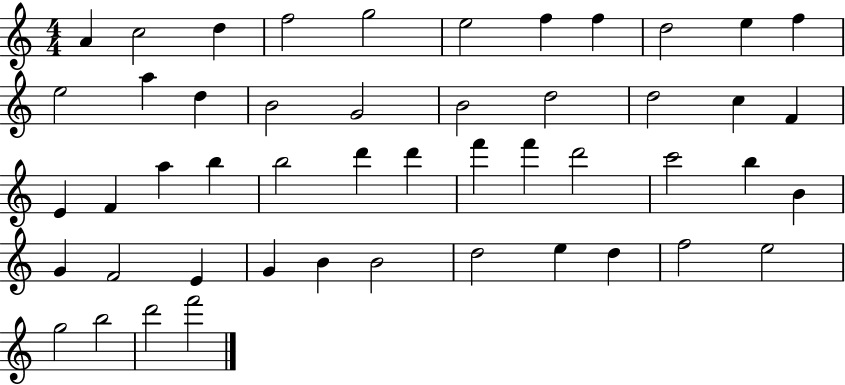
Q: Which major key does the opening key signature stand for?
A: C major